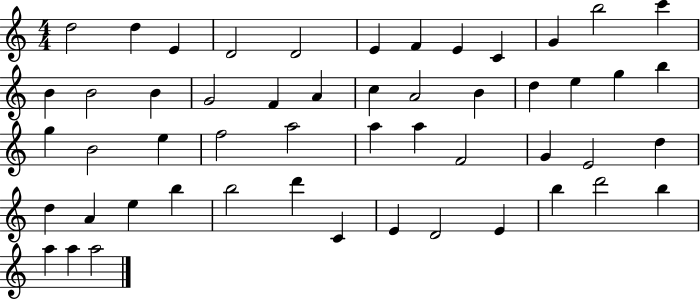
{
  \clef treble
  \numericTimeSignature
  \time 4/4
  \key c \major
  d''2 d''4 e'4 | d'2 d'2 | e'4 f'4 e'4 c'4 | g'4 b''2 c'''4 | \break b'4 b'2 b'4 | g'2 f'4 a'4 | c''4 a'2 b'4 | d''4 e''4 g''4 b''4 | \break g''4 b'2 e''4 | f''2 a''2 | a''4 a''4 f'2 | g'4 e'2 d''4 | \break d''4 a'4 e''4 b''4 | b''2 d'''4 c'4 | e'4 d'2 e'4 | b''4 d'''2 b''4 | \break a''4 a''4 a''2 | \bar "|."
}